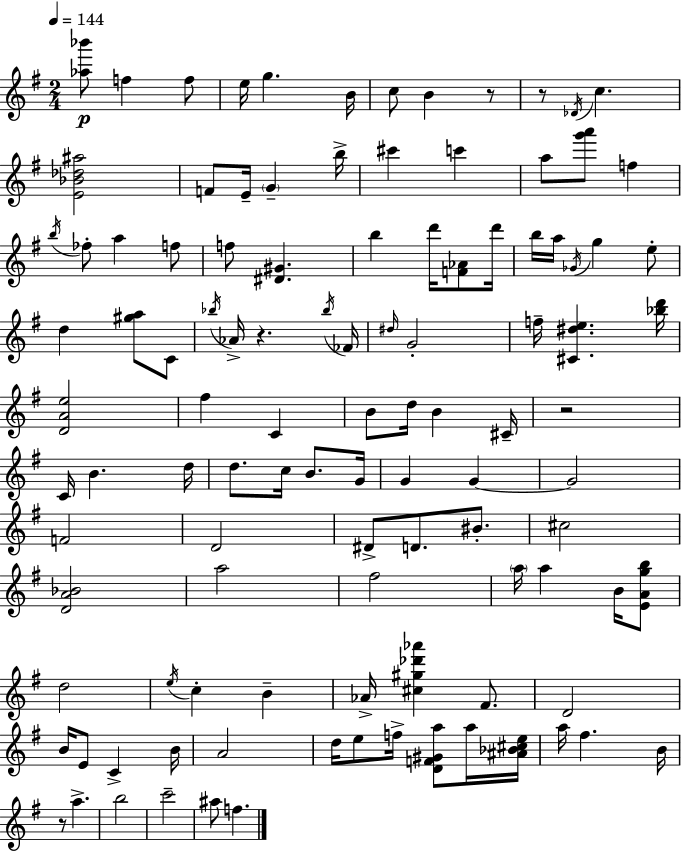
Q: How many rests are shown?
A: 5